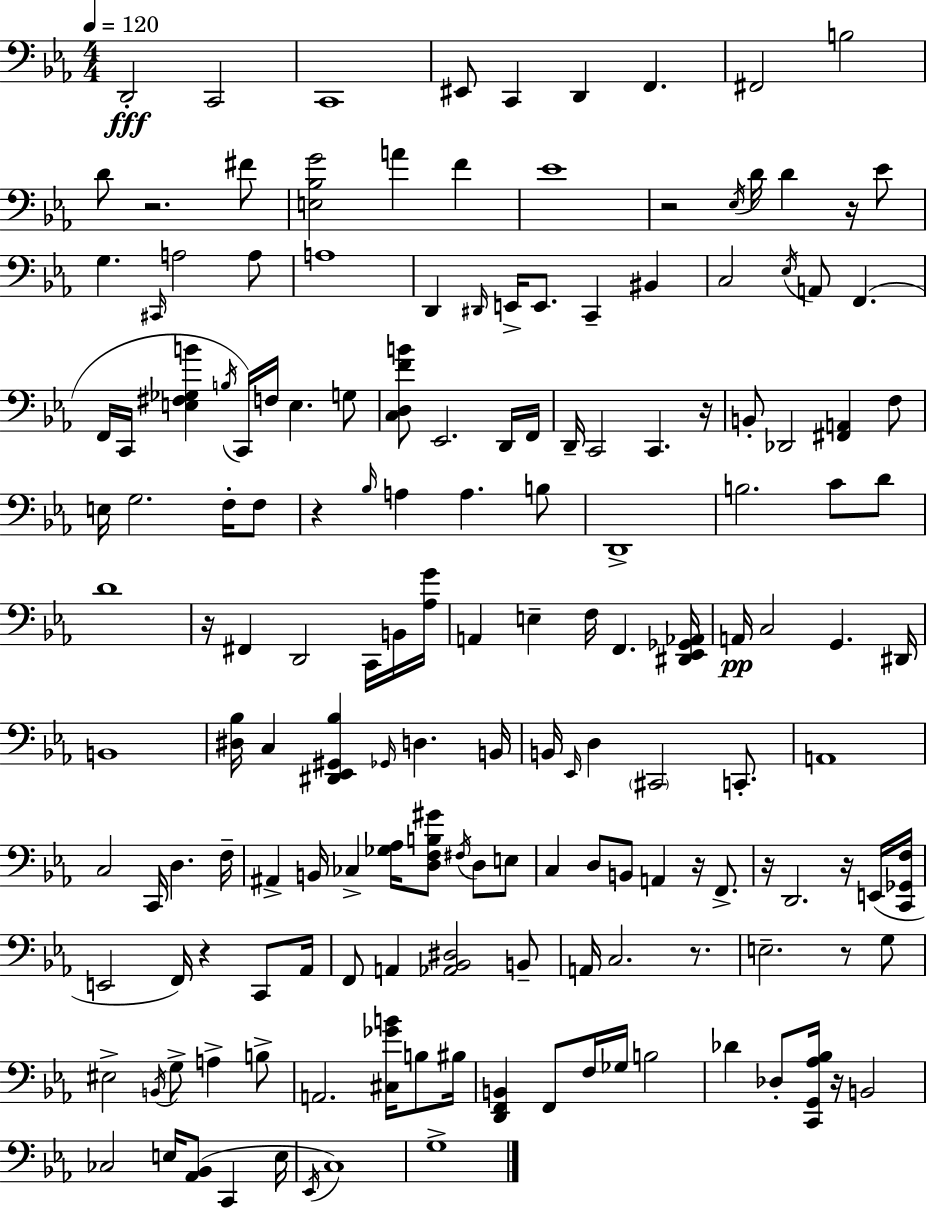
{
  \clef bass
  \numericTimeSignature
  \time 4/4
  \key ees \major
  \tempo 4 = 120
  d,2-.\fff c,2 | c,1 | eis,8 c,4 d,4 f,4. | fis,2 b2 | \break d'8 r2. fis'8 | <e bes g'>2 a'4 f'4 | ees'1 | r2 \acciaccatura { ees16 } d'16 d'4 r16 ees'8 | \break g4. \grace { cis,16 } a2 a8 | a1 | d,4 \grace { dis,16 } e,16-> e,8. c,4-- bis,4 | c2 \acciaccatura { ees16 } a,8 f,4.( | \break f,16 c,16 <e fis ges b'>4 \acciaccatura { b16 } c,16) f16 e4. g8 | <c d f' b'>8 ees,2. d,16 f,16 | d,16-- c,2 c,4. r16 | b,8-. des,2 <fis, a,>4 f8 | \break e16 g2. f16-. f8 | r4 \grace { bes16 } a4 a4. b8 | d,1-> | b2. c'8 d'8 | \break d'1 | r16 fis,4 d,2 c,16 b,16 <aes g'>16 | a,4 e4-- f16 f,4. <dis, ees, ges, aes,>16 | a,16\pp c2 g,4. dis,16 | \break b,1 | <dis bes>16 c4 <dis, ees, gis, bes>4 \grace { ges,16 } d4. b,16 | b,16 \grace { ees,16 } d4 \parenthesize cis,2 c,8.-. | a,1 | \break c2 c,16 d4. f16-- | ais,4-> b,16 ces4-> <ges aes>16 <d f b gis'>8 \acciaccatura { fis16 } d8 e8 | c4 d8 b,8 a,4 r16 f,8.-> | r16 d,2. r16 e,16( <c, ges, f>16 | \break e,2 f,16) r4 c,8 aes,16 | f,8 a,4 <aes, bes, dis>2 b,8-- | a,16 c2. r8. | e2.-- r8 g8 | \break eis2-> \acciaccatura { b,16 } g8-> a4-> b8-> | a,2. <cis ges' b'>16 b8 bis16 | <d, f, b,>4 f,8 f16 ges16 b2 | des'4 des8-. <c, g, aes bes>16 r16 b,2 | \break ces2 e16 <aes, bes,>8( c,4 e16 | \acciaccatura { ees,16 } c1) | g1-> | \bar "|."
}